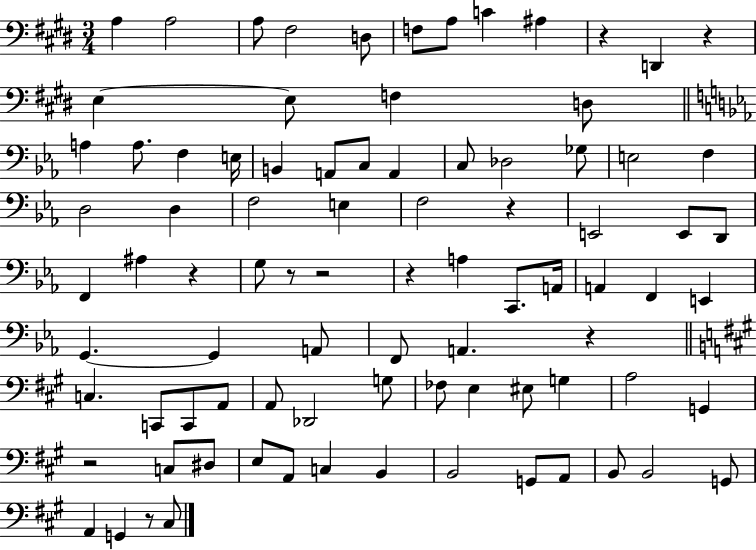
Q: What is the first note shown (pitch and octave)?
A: A3